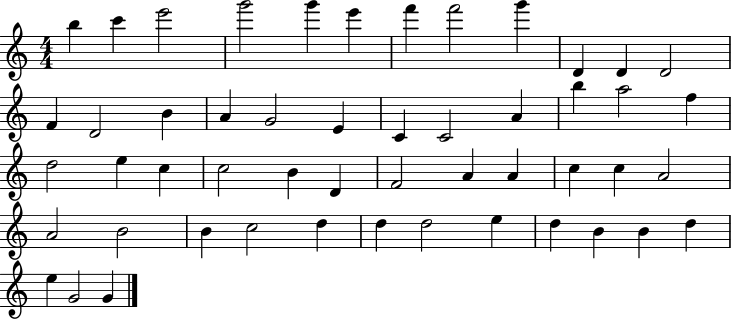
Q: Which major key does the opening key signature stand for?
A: C major